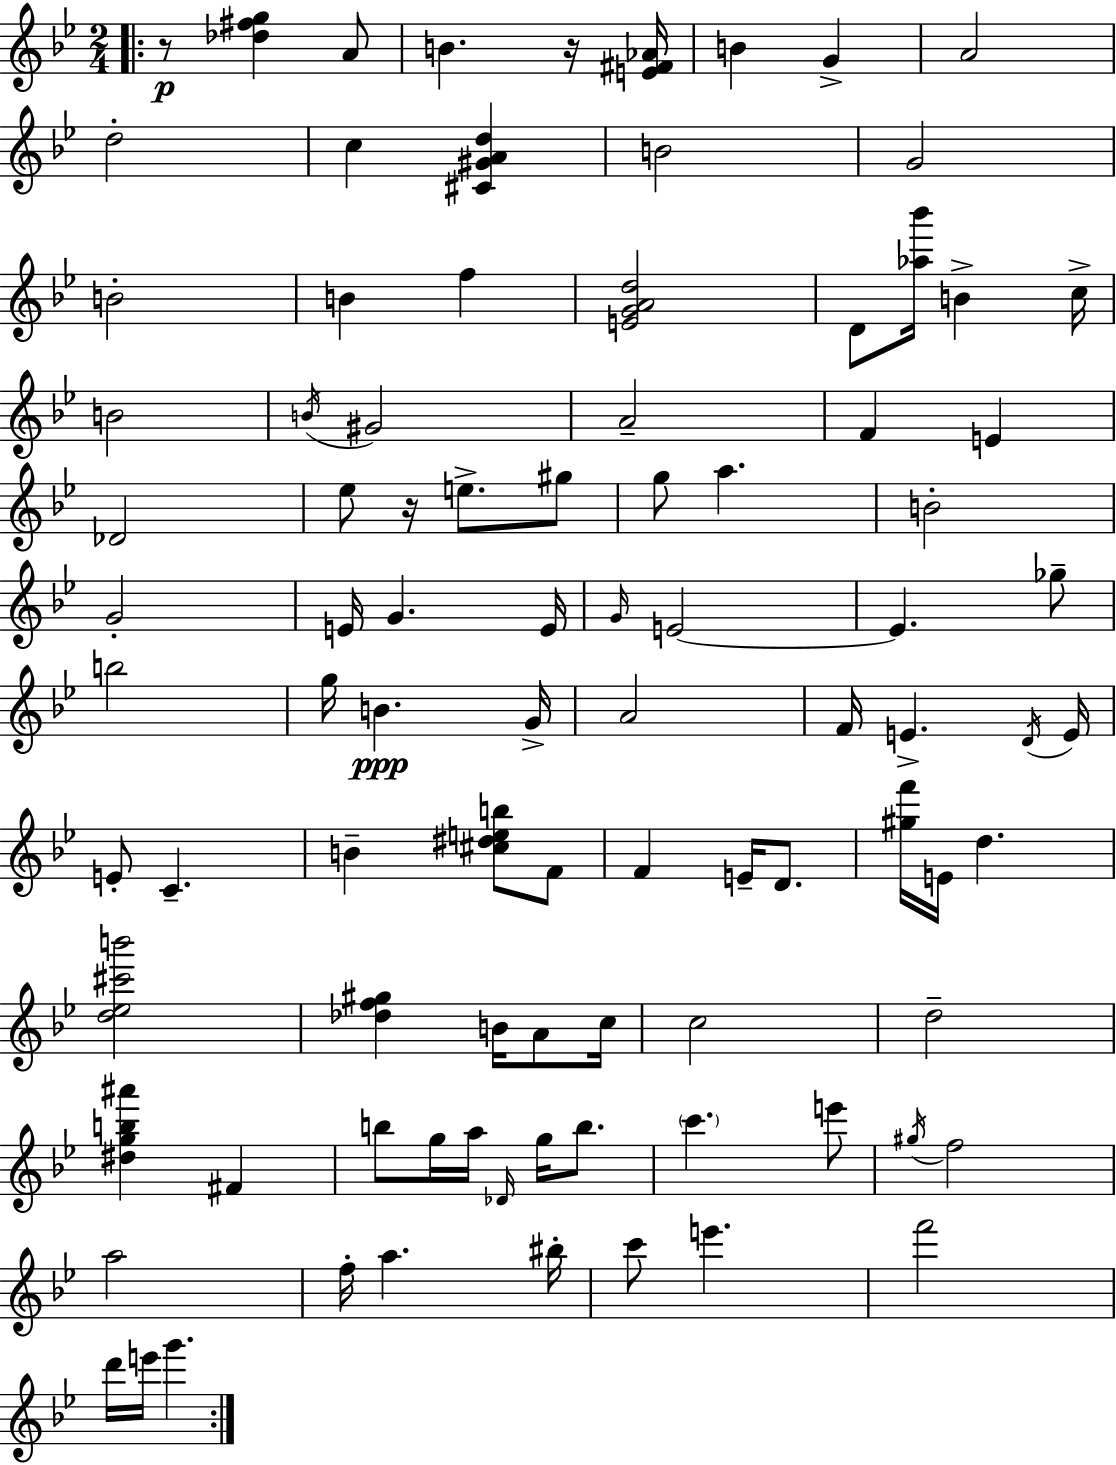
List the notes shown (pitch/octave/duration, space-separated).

R/e [Db5,F#5,G5]/q A4/e B4/q. R/s [E4,F#4,Ab4]/s B4/q G4/q A4/h D5/h C5/q [C#4,G#4,A4,D5]/q B4/h G4/h B4/h B4/q F5/q [E4,G4,A4,D5]/h D4/e [Ab5,Bb6]/s B4/q C5/s B4/h {B4/s} G#4/h A4/h F4/q E4/q Db4/h Eb5/e R/s E5/e. G#5/e G5/e A5/q. B4/h G4/h E4/s G4/q. E4/s {G4/s} E4/h E4/q. Gb5/e B5/h G5/s B4/q. G4/s A4/h F4/s E4/q. {D4/s} E4/s E4/e C4/q. B4/q [C#5,D#5,E5,B5]/e F4/e F4/q E4/s D4/e. [G#5,F6]/s E4/s D5/q. [D5,Eb5,C#6,B6]/h [Db5,F5,G#5]/q B4/s A4/e C5/s C5/h D5/h [D#5,G5,B5,A#6]/q F#4/q B5/e G5/s A5/s {Db4/s} G5/s B5/e. C6/q. E6/e {G#5/s} F5/h A5/h F5/s A5/q. B#5/s C6/e E6/q. F6/h D6/s E6/s G6/q.